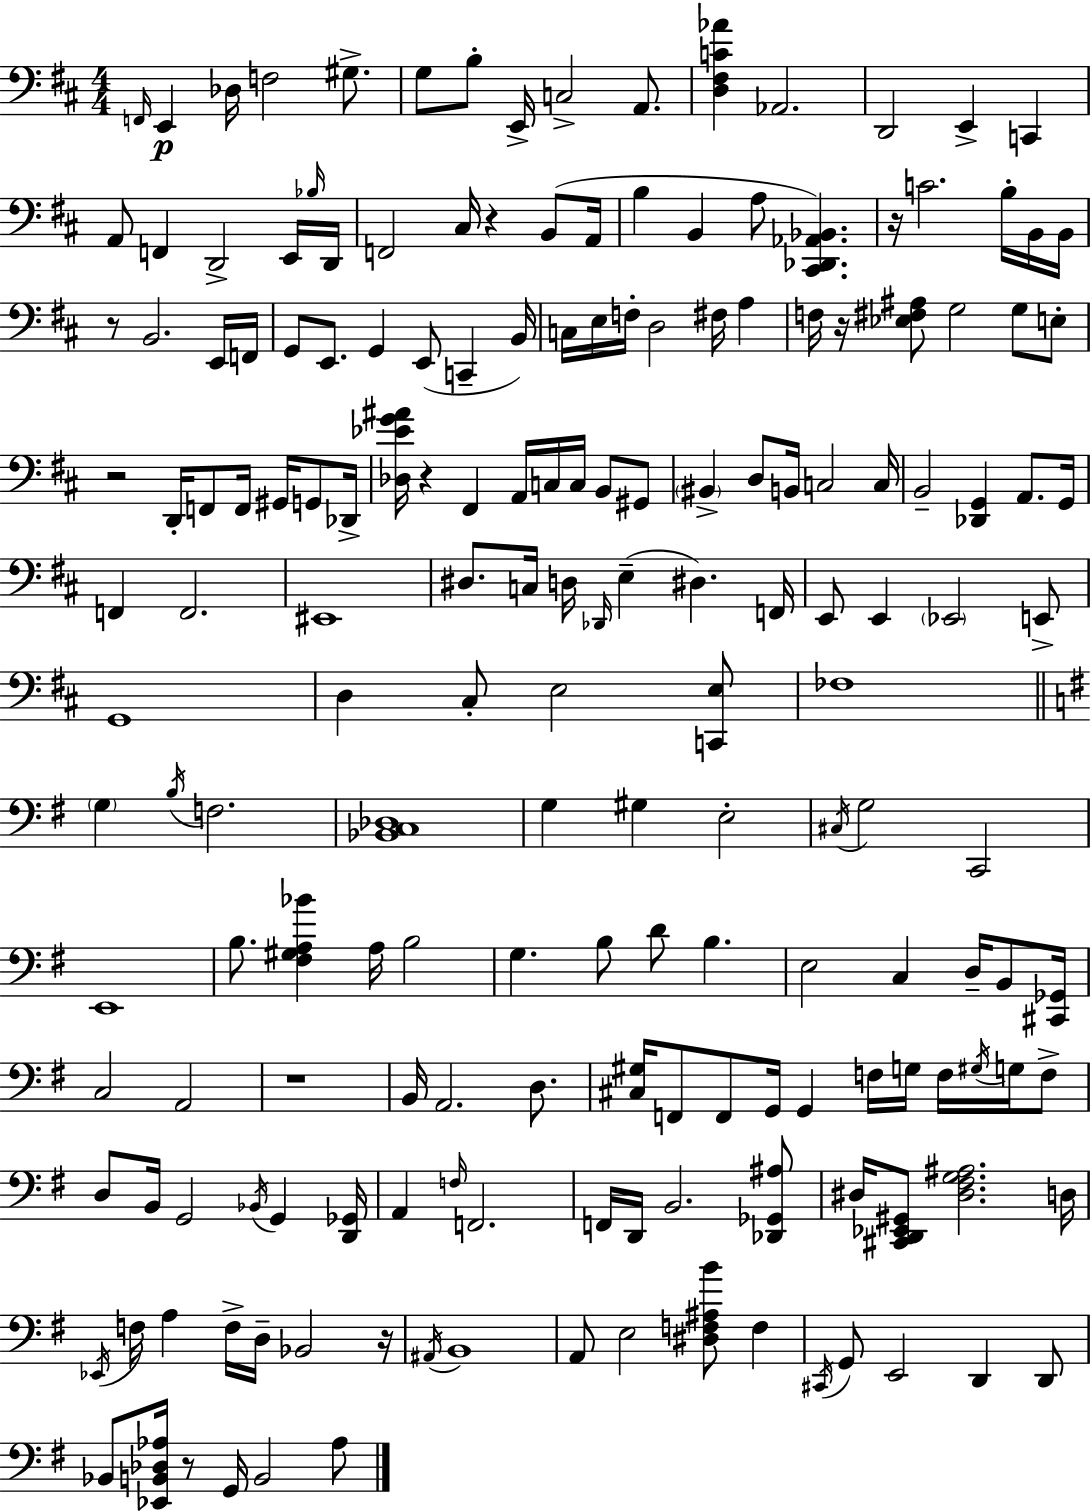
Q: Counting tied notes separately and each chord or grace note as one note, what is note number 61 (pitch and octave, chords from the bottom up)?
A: F#2